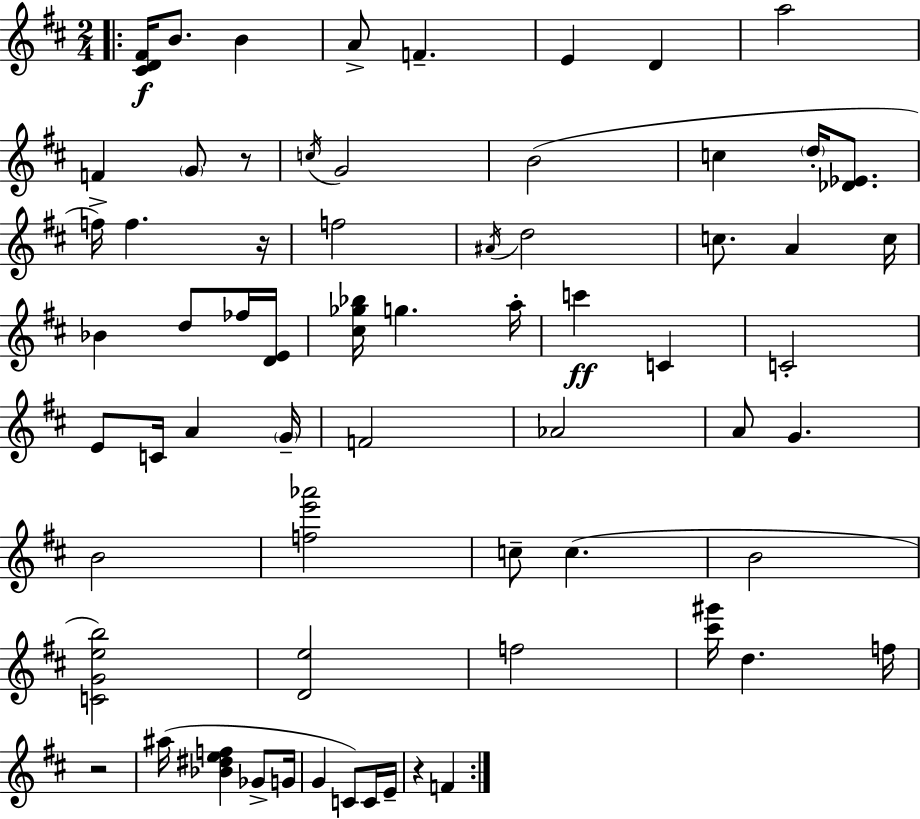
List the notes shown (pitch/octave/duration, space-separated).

[C#4,D4,F#4]/s B4/e. B4/q A4/e F4/q. E4/q D4/q A5/h F4/q G4/e R/e {C5/s} G4/h B4/h C5/q D5/s [Db4,Eb4]/e. F5/s F5/q. R/s F5/h {A#4/s} D5/h C5/e. A4/q C5/s Bb4/q D5/e Fb5/s [D4,E4]/s [C#5,Gb5,Bb5]/s G5/q. A5/s C6/q C4/q C4/h E4/e C4/s A4/q G4/s F4/h Ab4/h A4/e G4/q. B4/h [F5,E6,Ab6]/h C5/e C5/q. B4/h [C4,G4,E5,B5]/h [D4,E5]/h F5/h [C#6,G#6]/s D5/q. F5/s R/h A#5/s [Bb4,D#5,E5,F5]/q Gb4/e G4/s G4/q C4/e C4/s E4/s R/q F4/q